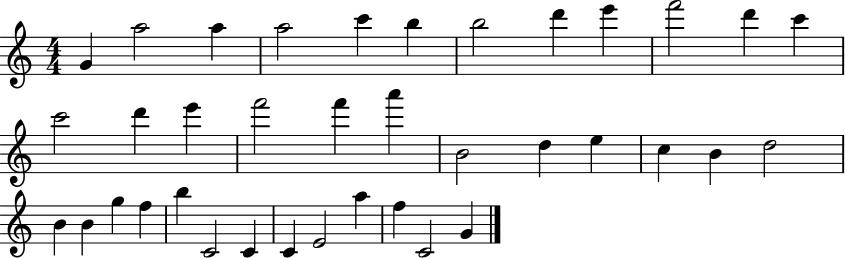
G4/q A5/h A5/q A5/h C6/q B5/q B5/h D6/q E6/q F6/h D6/q C6/q C6/h D6/q E6/q F6/h F6/q A6/q B4/h D5/q E5/q C5/q B4/q D5/h B4/q B4/q G5/q F5/q B5/q C4/h C4/q C4/q E4/h A5/q F5/q C4/h G4/q